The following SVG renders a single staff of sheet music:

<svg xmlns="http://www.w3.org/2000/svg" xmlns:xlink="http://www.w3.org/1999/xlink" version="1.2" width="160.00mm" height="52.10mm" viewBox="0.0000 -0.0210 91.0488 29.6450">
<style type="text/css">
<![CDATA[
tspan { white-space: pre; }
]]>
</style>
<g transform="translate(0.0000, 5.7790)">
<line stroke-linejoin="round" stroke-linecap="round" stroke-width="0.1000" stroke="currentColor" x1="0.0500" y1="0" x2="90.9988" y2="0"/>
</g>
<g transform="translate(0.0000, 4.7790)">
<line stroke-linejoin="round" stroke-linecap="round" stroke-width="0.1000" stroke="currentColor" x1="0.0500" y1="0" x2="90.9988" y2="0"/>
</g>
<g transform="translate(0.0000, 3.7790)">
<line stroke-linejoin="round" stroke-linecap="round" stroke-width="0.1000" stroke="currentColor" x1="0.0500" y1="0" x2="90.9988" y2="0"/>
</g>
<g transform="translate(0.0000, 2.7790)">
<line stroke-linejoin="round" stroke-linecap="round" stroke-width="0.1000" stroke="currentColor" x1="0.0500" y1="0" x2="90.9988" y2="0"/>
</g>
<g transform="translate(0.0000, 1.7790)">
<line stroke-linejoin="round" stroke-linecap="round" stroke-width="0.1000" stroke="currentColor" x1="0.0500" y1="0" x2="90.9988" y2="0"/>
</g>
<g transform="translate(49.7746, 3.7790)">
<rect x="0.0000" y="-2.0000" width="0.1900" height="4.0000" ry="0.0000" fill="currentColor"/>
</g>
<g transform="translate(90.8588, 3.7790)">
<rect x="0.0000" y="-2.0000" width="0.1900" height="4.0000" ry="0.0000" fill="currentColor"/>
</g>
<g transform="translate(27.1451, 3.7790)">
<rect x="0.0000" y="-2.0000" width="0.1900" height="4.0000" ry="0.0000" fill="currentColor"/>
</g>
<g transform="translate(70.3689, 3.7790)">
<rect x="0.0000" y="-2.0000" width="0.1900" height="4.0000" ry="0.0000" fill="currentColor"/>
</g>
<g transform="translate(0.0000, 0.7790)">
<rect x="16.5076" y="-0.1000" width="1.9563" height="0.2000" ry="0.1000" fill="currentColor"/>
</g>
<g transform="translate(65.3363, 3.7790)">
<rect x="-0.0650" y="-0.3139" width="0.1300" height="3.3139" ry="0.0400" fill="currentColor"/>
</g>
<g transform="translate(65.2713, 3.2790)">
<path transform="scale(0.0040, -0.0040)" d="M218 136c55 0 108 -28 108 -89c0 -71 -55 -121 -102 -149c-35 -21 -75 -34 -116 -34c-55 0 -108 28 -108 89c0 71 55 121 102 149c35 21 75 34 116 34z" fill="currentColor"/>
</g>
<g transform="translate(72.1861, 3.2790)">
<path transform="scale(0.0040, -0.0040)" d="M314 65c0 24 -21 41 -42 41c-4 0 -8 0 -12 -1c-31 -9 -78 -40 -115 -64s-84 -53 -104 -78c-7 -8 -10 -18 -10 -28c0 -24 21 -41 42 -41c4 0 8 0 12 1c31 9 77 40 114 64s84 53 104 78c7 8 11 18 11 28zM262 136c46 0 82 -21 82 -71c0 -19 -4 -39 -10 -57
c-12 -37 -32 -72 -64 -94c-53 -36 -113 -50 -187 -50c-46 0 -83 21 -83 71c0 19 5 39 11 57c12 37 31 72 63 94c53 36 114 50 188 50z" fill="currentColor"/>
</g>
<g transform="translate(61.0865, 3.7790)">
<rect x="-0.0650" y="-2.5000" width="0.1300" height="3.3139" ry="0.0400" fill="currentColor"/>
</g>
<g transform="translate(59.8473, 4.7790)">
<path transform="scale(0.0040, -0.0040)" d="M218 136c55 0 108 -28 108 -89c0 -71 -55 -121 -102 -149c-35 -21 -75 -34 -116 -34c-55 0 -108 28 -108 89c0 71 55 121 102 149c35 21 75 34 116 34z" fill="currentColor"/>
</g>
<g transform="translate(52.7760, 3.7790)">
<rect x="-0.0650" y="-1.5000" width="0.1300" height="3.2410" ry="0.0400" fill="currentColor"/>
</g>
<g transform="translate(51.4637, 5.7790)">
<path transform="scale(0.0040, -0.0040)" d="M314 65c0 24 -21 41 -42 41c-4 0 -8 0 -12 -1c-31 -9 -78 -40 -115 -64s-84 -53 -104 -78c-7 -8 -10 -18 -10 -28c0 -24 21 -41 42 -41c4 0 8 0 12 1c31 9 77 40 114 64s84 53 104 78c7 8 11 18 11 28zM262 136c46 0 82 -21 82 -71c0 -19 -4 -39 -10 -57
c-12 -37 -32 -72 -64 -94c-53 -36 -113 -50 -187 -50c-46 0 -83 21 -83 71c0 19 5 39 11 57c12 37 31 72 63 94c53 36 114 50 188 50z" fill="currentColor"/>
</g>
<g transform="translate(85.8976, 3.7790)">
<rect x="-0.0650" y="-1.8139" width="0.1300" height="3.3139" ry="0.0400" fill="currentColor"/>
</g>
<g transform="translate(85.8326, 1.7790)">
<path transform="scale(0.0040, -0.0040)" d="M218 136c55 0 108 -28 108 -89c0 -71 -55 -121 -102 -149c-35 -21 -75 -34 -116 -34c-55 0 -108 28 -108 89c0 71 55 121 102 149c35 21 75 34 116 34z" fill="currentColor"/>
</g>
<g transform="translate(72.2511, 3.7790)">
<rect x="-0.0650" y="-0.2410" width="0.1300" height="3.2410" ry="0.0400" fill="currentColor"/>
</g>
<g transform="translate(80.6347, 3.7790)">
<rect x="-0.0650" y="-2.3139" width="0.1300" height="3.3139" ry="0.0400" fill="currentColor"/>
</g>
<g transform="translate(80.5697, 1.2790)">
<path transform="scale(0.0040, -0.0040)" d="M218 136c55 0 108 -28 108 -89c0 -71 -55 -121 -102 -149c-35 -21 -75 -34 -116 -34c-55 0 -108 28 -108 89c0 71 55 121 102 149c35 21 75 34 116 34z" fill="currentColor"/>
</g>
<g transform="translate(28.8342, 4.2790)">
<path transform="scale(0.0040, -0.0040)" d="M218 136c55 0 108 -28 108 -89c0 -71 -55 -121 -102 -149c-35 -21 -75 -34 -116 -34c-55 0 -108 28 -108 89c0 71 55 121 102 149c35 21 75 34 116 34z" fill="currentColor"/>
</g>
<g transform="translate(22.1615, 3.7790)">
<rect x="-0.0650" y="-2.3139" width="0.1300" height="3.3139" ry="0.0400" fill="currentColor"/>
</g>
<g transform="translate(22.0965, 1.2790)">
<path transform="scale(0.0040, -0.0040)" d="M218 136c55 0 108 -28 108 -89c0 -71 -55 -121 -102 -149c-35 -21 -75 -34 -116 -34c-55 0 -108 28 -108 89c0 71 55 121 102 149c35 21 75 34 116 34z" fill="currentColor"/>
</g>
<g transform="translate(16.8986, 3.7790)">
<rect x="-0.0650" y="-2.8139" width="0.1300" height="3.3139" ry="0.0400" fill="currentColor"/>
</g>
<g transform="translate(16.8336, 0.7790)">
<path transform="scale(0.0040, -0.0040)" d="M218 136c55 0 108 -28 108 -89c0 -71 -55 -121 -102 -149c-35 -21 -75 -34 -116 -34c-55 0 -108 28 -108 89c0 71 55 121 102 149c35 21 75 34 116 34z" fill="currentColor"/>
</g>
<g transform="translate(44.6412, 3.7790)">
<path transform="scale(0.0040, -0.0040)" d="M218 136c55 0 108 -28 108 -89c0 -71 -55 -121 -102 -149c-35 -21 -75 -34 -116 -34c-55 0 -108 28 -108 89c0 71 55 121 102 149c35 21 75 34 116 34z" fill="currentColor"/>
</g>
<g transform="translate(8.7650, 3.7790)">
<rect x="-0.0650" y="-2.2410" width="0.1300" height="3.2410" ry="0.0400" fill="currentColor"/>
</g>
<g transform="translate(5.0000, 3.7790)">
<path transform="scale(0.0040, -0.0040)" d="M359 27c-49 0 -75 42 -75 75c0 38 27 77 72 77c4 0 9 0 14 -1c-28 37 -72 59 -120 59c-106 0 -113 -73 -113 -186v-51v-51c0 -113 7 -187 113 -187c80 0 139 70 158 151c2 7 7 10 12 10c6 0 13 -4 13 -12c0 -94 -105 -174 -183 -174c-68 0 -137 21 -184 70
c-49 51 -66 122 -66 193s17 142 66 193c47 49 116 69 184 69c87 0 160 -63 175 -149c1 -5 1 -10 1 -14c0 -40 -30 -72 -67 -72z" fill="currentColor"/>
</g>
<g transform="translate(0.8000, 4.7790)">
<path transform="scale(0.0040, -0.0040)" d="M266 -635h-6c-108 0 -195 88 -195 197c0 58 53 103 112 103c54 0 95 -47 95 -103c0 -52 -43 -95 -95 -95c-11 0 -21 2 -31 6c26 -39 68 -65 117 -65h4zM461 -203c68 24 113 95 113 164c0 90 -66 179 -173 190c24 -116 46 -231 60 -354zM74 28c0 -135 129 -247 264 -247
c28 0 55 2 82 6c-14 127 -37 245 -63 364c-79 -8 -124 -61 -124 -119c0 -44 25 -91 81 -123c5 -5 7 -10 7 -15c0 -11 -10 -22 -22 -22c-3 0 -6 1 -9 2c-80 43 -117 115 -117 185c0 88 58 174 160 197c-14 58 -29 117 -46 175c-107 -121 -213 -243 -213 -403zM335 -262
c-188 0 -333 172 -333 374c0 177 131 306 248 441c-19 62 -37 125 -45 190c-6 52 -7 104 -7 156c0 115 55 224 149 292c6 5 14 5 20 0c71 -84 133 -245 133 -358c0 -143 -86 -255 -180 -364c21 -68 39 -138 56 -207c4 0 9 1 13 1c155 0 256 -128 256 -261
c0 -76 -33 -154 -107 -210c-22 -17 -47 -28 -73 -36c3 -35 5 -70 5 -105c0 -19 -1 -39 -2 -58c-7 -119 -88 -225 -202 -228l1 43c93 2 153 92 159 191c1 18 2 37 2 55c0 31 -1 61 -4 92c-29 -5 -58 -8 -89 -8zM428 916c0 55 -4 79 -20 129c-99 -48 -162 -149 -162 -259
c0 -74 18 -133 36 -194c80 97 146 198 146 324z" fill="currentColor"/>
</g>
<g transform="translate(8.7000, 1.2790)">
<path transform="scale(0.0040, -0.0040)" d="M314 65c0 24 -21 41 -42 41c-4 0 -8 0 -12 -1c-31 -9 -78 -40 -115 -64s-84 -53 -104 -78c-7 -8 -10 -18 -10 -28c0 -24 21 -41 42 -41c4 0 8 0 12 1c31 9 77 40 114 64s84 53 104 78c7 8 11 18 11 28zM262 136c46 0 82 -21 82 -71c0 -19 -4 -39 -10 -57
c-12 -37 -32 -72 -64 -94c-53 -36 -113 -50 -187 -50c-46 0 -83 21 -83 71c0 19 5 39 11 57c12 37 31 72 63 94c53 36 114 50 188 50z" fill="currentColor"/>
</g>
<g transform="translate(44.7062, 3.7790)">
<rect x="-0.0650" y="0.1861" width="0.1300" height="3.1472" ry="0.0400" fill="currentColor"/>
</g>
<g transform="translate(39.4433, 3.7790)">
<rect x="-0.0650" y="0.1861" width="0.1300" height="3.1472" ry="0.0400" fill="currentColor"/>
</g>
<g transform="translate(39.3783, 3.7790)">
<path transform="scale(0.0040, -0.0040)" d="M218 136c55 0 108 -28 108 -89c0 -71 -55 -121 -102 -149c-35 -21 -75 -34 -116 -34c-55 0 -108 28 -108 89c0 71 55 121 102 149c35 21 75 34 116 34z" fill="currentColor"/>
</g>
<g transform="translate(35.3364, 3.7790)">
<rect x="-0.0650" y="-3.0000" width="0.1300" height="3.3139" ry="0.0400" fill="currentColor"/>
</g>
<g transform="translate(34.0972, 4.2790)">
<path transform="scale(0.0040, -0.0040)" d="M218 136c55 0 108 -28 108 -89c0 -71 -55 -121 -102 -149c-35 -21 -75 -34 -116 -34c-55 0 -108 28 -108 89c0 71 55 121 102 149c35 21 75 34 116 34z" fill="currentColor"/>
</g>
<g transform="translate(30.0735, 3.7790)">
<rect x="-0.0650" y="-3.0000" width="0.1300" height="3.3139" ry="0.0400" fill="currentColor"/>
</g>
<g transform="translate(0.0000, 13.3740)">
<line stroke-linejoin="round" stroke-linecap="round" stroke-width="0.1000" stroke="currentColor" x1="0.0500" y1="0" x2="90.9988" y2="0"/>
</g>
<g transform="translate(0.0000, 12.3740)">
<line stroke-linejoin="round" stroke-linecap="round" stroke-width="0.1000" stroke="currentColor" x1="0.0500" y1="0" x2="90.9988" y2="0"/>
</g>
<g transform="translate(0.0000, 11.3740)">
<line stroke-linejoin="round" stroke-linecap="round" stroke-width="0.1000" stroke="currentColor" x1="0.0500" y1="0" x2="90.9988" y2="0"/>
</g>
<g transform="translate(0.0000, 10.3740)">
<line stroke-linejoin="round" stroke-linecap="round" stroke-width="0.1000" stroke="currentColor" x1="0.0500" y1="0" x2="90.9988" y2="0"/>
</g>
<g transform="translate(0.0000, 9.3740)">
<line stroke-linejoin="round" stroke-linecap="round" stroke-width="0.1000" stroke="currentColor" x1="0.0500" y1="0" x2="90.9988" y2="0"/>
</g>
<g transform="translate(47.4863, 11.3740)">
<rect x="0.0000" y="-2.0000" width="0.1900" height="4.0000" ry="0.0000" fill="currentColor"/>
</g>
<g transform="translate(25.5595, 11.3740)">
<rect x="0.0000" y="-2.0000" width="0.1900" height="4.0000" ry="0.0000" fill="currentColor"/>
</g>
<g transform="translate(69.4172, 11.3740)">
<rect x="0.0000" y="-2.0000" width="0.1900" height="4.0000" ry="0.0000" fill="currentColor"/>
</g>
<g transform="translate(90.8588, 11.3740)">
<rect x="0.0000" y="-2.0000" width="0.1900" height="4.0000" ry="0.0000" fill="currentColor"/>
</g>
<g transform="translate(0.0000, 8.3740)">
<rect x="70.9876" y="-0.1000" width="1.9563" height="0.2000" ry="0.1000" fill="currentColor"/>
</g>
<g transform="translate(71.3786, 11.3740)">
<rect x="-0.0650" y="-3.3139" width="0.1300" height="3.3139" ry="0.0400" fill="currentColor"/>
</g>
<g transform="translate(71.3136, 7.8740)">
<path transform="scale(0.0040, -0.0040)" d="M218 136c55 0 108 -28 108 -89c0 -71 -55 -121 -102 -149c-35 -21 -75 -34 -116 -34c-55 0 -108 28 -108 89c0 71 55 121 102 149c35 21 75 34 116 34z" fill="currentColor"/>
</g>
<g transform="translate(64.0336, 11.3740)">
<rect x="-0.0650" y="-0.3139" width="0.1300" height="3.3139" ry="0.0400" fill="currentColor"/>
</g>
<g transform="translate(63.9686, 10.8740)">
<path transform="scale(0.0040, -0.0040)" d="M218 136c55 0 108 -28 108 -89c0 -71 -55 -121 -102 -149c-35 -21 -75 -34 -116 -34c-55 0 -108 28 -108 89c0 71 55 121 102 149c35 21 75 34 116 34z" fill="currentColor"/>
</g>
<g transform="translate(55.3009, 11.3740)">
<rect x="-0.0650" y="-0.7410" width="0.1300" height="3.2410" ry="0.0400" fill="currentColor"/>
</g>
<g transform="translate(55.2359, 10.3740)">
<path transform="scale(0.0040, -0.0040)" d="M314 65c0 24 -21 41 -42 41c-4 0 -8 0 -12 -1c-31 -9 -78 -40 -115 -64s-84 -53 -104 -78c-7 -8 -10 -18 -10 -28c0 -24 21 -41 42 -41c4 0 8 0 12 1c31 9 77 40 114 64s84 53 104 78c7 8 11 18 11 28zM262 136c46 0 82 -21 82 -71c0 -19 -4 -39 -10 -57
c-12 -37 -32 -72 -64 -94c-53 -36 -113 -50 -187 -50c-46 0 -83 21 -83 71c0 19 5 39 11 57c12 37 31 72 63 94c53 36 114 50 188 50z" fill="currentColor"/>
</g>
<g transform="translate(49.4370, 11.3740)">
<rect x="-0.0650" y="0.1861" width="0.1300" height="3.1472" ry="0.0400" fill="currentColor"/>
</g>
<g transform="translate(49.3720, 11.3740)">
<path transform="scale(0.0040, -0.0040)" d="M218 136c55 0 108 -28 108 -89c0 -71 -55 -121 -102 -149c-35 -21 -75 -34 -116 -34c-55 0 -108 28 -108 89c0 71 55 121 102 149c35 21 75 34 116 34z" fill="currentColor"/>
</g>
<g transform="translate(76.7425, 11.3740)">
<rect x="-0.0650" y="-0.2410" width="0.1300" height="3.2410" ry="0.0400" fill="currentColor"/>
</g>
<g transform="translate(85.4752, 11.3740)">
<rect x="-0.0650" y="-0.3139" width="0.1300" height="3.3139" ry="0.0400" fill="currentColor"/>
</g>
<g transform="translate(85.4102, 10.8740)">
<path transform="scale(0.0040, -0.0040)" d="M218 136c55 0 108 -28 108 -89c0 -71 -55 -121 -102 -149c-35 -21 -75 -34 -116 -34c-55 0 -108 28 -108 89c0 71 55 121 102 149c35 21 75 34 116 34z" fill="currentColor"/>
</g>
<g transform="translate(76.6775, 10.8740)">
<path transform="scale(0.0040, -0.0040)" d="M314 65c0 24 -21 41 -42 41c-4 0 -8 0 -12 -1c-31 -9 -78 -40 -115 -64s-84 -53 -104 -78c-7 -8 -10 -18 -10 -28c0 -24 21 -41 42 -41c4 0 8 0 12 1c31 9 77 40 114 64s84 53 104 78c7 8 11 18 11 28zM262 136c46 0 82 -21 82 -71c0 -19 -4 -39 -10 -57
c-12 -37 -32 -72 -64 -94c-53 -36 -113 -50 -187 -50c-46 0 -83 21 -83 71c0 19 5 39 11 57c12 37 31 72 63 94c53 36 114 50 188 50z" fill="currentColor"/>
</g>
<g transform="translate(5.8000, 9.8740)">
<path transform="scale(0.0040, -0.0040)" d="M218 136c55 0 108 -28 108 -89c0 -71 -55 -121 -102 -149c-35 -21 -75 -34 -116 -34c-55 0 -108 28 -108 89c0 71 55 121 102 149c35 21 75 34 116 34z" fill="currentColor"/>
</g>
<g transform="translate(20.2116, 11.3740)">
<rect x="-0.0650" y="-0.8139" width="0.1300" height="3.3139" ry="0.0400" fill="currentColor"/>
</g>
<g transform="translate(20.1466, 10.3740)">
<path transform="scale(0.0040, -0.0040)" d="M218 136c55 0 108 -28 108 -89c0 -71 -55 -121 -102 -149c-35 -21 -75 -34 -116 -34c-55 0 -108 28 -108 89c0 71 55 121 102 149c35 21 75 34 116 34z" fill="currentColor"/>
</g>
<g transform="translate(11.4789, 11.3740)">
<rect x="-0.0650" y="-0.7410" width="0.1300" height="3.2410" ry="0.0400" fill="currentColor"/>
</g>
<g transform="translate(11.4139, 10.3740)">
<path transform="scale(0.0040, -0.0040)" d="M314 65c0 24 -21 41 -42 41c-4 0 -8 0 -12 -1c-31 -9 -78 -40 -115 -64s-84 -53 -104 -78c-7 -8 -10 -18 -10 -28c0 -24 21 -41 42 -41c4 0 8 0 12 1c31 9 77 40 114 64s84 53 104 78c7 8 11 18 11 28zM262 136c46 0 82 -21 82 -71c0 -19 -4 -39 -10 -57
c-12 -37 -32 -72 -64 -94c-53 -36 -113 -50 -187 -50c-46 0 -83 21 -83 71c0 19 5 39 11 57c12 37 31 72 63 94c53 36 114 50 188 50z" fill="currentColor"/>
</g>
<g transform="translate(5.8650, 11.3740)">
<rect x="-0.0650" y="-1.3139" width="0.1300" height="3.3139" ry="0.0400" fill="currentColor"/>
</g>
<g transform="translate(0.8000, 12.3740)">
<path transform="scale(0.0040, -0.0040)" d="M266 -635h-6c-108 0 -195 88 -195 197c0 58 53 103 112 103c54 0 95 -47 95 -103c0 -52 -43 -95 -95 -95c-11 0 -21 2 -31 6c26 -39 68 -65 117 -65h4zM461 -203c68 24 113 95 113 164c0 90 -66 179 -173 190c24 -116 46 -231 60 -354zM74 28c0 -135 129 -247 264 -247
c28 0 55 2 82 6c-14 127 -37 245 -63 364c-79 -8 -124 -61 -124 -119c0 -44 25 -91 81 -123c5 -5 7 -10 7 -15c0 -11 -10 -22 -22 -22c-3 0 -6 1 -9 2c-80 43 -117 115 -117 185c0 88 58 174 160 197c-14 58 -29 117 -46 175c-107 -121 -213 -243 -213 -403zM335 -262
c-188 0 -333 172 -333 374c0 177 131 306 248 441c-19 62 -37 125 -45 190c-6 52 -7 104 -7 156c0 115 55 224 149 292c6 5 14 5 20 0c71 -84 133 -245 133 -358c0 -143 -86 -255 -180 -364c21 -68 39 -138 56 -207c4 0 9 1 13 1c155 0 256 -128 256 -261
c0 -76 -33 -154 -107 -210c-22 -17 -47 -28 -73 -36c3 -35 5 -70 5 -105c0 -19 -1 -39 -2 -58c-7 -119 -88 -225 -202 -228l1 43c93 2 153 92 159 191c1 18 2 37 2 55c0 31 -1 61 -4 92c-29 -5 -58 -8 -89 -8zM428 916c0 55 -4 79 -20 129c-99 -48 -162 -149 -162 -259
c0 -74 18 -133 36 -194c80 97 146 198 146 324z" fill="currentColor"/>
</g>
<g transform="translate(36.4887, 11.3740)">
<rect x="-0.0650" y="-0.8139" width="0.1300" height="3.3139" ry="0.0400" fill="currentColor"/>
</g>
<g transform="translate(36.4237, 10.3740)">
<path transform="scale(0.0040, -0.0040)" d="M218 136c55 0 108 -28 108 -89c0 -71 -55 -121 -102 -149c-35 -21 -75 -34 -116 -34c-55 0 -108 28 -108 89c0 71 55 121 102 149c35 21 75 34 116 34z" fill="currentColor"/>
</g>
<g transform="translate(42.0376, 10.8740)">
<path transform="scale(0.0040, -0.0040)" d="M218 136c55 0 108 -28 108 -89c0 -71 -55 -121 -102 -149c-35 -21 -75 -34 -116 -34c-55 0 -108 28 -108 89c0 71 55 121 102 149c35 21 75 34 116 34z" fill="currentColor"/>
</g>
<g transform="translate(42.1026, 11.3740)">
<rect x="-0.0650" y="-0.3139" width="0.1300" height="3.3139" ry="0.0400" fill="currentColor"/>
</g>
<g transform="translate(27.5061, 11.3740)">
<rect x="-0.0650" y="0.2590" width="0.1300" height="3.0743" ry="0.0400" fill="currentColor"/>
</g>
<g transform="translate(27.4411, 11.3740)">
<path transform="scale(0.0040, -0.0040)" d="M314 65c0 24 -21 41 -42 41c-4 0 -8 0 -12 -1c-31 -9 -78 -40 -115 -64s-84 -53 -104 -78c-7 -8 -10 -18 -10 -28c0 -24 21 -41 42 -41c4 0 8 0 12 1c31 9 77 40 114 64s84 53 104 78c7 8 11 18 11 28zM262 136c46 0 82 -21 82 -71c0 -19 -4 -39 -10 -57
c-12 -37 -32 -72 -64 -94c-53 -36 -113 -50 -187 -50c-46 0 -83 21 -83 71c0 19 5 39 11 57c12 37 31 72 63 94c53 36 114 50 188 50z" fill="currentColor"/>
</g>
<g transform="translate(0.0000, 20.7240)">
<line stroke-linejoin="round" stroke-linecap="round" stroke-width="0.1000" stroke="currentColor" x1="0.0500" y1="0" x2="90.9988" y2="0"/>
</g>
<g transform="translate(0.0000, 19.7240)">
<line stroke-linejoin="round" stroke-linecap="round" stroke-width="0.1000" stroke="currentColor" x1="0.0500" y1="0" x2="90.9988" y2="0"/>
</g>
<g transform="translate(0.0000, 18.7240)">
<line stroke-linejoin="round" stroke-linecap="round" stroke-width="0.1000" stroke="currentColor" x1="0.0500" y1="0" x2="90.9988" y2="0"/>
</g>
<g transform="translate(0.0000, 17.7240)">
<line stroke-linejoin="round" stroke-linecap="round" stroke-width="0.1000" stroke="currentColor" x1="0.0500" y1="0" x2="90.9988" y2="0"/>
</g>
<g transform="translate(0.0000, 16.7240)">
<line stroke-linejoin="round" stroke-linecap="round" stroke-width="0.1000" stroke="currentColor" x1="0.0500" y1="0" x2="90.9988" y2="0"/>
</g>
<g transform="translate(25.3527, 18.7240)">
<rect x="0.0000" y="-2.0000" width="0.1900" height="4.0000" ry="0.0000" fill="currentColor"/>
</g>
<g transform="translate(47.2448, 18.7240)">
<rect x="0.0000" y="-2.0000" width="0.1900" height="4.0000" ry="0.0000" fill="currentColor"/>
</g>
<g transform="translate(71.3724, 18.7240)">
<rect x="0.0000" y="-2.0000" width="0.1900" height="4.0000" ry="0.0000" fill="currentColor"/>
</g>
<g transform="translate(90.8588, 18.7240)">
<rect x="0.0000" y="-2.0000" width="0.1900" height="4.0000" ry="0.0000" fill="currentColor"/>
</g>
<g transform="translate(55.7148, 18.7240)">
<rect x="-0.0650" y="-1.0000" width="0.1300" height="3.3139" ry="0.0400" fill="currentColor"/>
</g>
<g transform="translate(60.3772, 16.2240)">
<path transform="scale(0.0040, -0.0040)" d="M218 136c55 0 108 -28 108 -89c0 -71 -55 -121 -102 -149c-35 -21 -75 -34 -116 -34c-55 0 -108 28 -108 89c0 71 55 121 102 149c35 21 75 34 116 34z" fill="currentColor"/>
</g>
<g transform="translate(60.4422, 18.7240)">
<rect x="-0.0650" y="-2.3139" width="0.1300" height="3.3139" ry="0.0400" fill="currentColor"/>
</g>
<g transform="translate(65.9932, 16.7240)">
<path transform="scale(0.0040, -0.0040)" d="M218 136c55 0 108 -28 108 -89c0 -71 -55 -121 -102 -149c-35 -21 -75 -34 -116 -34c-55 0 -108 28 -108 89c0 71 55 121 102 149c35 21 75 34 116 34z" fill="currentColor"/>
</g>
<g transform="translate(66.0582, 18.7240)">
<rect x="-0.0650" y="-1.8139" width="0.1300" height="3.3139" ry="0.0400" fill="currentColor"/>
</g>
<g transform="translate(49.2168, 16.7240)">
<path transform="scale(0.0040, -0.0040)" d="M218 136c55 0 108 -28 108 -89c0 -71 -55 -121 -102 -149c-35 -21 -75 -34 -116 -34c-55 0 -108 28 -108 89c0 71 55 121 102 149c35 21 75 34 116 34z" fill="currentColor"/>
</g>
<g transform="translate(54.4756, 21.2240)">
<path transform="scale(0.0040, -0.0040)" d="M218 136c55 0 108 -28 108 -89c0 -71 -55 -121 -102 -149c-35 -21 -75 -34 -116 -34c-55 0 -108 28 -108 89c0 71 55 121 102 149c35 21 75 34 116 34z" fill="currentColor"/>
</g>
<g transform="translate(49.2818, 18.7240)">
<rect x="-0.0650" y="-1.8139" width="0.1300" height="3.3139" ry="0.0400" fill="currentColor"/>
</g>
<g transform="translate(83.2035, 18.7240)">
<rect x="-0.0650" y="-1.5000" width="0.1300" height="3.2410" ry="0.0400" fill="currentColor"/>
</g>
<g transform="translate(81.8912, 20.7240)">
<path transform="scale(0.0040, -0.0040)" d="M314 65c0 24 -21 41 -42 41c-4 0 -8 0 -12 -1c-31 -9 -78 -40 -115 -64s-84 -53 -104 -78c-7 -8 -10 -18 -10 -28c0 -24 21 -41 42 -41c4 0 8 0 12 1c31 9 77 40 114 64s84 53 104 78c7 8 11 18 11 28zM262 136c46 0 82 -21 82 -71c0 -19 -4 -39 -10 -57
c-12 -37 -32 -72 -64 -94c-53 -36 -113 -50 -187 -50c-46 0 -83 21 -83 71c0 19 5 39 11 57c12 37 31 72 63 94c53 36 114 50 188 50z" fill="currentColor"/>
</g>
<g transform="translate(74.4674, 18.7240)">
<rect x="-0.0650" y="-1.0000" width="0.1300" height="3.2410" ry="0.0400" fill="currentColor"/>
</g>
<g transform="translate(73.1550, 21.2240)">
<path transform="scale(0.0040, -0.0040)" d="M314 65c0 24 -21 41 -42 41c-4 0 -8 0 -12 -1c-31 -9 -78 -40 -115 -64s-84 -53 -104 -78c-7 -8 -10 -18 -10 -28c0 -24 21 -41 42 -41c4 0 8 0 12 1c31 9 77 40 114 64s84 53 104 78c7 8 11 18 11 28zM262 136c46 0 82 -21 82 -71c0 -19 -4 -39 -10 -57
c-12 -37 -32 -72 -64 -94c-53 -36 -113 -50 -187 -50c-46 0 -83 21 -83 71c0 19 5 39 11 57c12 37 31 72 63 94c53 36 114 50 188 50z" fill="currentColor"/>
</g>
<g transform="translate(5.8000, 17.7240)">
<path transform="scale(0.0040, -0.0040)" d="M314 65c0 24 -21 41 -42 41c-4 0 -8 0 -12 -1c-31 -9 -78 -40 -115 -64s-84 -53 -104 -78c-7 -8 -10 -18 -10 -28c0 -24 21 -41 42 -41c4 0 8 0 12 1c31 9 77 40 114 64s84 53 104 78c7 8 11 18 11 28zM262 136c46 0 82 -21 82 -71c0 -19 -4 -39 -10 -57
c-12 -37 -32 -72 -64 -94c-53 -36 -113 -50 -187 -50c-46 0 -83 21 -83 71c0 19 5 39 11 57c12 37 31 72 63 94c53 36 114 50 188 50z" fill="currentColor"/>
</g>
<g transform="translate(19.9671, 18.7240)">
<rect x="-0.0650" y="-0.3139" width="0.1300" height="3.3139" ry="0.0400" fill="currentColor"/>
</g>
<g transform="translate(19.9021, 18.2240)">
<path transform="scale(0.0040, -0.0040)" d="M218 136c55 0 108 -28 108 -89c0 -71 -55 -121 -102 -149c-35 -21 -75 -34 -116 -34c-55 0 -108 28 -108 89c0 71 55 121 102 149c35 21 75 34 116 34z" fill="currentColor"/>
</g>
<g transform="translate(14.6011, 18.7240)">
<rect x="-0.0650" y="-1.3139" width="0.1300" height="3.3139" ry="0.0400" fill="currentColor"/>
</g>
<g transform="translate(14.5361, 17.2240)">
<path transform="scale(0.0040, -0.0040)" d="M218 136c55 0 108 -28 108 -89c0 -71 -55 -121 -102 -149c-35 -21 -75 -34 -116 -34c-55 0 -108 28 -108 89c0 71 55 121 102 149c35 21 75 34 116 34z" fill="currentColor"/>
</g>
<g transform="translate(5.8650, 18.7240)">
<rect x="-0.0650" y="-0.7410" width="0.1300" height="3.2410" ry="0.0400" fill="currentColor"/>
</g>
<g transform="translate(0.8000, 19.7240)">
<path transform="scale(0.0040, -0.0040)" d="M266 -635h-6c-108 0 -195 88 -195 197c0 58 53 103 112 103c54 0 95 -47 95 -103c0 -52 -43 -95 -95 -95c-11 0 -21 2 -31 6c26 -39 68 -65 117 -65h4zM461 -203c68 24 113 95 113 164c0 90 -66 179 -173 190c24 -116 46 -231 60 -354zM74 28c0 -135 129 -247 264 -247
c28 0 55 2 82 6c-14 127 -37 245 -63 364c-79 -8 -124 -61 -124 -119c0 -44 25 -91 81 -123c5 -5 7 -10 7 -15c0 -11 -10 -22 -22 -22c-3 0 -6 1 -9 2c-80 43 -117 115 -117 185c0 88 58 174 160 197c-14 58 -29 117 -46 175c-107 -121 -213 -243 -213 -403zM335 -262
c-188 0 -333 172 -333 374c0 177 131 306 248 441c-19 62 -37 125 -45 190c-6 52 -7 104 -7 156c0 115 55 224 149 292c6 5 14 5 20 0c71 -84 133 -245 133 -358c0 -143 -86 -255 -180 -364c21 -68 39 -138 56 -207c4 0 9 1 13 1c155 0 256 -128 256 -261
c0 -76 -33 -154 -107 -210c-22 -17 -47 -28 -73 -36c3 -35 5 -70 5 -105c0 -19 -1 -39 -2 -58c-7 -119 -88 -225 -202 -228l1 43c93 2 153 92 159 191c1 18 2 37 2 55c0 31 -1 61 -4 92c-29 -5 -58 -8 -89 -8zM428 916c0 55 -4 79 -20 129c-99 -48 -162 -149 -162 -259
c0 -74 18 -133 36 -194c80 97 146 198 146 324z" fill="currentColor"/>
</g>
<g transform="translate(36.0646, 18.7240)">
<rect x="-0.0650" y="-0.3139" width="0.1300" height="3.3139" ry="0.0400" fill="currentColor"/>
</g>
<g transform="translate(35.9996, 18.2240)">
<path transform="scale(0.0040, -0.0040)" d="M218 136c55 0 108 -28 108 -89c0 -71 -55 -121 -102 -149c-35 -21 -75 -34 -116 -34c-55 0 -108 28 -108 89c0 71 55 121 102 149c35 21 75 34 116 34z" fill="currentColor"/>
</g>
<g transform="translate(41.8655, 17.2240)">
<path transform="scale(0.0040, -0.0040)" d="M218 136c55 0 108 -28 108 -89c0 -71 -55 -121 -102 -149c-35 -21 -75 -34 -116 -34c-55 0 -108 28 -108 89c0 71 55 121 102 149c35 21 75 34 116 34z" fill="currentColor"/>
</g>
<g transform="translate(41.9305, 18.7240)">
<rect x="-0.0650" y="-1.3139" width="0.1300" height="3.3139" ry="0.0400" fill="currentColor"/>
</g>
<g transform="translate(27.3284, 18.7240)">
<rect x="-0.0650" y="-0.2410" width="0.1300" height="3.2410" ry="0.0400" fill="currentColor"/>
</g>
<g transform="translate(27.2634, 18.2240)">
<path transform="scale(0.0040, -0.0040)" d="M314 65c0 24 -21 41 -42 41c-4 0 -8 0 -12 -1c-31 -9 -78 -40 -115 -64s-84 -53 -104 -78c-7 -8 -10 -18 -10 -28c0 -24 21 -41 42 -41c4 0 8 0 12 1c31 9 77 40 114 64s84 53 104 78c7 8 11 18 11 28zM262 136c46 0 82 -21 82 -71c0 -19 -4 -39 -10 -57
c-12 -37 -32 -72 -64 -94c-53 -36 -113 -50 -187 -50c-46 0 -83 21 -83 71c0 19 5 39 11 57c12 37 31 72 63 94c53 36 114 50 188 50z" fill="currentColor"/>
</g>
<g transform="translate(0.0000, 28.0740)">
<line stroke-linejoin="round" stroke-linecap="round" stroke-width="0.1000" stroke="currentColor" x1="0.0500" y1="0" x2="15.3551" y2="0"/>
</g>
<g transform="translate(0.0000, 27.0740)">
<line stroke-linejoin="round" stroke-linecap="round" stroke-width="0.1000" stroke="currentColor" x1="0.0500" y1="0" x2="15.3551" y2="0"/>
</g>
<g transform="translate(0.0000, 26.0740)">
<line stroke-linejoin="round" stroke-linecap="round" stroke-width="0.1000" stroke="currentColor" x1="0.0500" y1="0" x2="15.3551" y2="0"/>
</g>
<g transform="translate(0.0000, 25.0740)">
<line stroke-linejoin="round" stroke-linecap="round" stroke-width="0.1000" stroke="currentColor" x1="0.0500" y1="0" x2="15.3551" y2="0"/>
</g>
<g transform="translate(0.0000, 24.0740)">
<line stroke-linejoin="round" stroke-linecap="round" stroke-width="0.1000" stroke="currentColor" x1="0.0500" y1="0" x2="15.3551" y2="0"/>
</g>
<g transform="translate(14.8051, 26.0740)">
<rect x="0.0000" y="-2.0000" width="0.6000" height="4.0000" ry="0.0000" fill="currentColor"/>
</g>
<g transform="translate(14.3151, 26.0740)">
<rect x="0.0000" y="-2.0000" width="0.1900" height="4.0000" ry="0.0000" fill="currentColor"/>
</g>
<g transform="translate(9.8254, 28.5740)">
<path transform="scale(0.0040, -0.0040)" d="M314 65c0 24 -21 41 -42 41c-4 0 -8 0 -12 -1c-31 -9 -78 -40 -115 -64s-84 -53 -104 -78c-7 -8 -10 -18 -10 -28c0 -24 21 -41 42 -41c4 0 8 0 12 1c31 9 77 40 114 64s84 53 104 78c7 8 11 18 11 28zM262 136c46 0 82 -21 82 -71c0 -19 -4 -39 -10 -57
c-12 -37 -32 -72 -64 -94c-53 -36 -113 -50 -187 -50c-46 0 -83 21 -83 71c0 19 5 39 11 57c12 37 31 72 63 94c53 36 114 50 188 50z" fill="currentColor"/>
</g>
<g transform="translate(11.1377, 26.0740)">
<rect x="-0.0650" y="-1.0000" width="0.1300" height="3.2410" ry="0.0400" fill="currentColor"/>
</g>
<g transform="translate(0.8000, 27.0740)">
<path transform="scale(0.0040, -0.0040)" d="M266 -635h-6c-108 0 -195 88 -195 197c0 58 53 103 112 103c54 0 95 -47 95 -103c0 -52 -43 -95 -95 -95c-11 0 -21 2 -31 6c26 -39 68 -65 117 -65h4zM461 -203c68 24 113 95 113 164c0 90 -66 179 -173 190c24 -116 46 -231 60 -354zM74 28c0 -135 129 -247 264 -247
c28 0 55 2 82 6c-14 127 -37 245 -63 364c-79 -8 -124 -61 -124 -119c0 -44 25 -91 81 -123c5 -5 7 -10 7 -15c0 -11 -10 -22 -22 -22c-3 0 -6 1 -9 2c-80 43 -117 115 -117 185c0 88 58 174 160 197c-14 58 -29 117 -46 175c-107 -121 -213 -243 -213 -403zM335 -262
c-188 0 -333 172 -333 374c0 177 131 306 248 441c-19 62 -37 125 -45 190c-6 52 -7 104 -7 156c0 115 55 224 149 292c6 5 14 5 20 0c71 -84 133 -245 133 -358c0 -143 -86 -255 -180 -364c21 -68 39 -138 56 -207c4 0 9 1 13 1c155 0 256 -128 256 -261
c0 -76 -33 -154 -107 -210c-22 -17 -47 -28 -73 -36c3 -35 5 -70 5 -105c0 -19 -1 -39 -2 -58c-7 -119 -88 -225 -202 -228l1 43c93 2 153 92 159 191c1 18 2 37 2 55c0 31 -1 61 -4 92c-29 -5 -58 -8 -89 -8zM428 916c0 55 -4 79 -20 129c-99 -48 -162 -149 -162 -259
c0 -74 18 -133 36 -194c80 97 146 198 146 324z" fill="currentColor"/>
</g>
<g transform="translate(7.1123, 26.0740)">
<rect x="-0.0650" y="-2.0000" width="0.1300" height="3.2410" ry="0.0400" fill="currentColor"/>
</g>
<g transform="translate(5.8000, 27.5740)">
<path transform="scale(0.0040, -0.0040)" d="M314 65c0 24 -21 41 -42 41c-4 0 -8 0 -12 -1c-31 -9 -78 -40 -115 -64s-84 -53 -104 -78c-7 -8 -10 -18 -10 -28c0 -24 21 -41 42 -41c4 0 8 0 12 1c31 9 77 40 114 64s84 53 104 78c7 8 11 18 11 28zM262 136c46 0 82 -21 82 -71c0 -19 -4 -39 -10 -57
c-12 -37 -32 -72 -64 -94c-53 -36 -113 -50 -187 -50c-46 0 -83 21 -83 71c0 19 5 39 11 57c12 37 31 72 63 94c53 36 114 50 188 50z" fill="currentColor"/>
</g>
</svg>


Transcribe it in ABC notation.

X:1
T:
M:C
L:1/8
K:C
g4 a2 g2 | A2 A2 B2 B2 | E4 G2 c2 | c4 g2 f2 |
e2 d4 d2 | B4 d2 c2 | B2 d4 c2 | b2 c4 c2 |
d4 e2 c2 | c4 c2 e2 | f2 D2 g2 f2 | D4 E4 |
F4 D4 |]